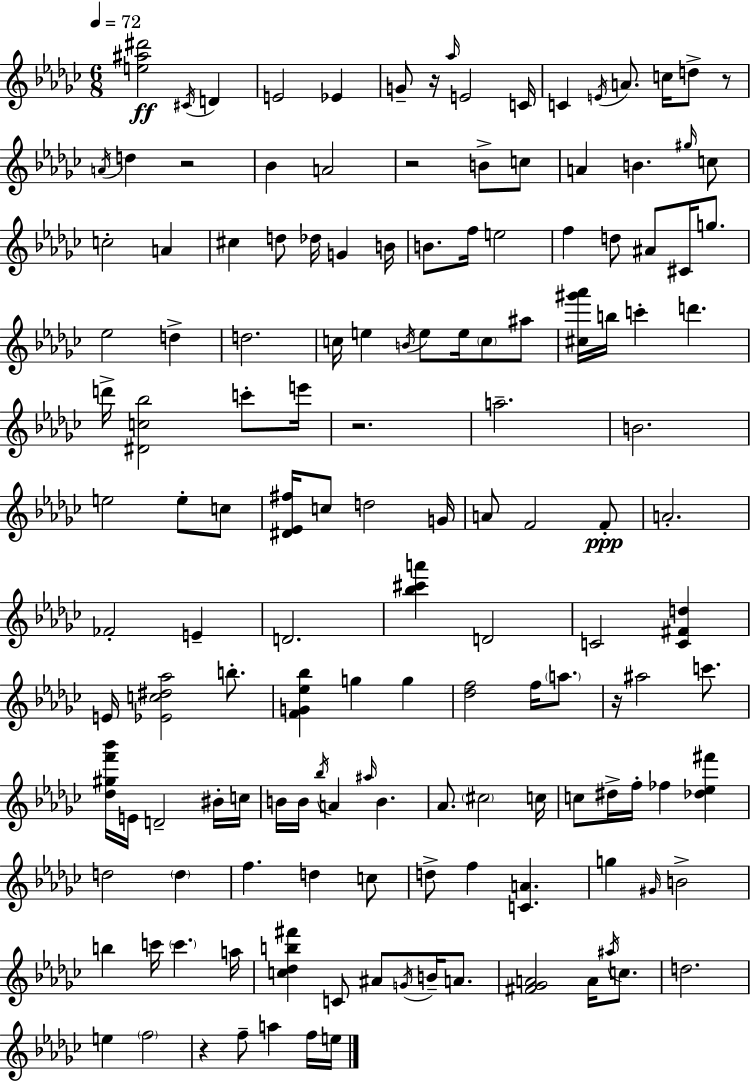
[E5,A#5,D#6]/h {C#4/s} D4/q E4/h Eb4/q G4/e R/s {Ab5/s} E4/h C4/s C4/q {E4/s} A4/e. C5/s D5/e R/e {A4/s} D5/q R/h Bb4/q A4/h R/h B4/e C5/e A4/q B4/q. {G#5/s} C5/e C5/h A4/q C#5/q D5/e Db5/s G4/q B4/s B4/e. F5/s E5/h F5/q D5/e A#4/e C#4/s G5/e. Eb5/h D5/q D5/h. C5/s E5/q {B4/s} E5/e E5/s C5/e A#5/e [C#5,G#6,Ab6]/s B5/s C6/q D6/q. D6/s [D#4,C5,Bb5]/h C6/e E6/s R/h. A5/h. B4/h. E5/h E5/e C5/e [D#4,Eb4,F#5]/s C5/e D5/h G4/s A4/e F4/h F4/e A4/h. Fb4/h E4/q D4/h. [Bb5,C#6,A6]/q D4/h C4/h [C4,F#4,D5]/q E4/s [Eb4,C5,D#5,Ab5]/h B5/e. [F4,G4,Eb5,Bb5]/q G5/q G5/q [Db5,F5]/h F5/s A5/e. R/s A#5/h C6/e. [Db5,G#5,F6,Bb6]/s E4/s D4/h B#4/s C5/s B4/s B4/s {Bb5/s} A4/q {A#5/s} B4/q. Ab4/e. C#5/h C5/s C5/e D#5/s F5/s Fb5/q [Db5,Eb5,F#6]/q D5/h D5/q F5/q. D5/q C5/e D5/e F5/q [C4,A4]/q. G5/q {G#4/s} B4/h B5/q C6/s C6/q. A5/s [C5,Db5,B5,F#6]/q C4/e A#4/e {G4/s} B4/s A4/e. [F#4,Gb4,A4]/h A4/s {A#5/s} C5/e. D5/h. E5/q F5/h R/q F5/e A5/q F5/s E5/s